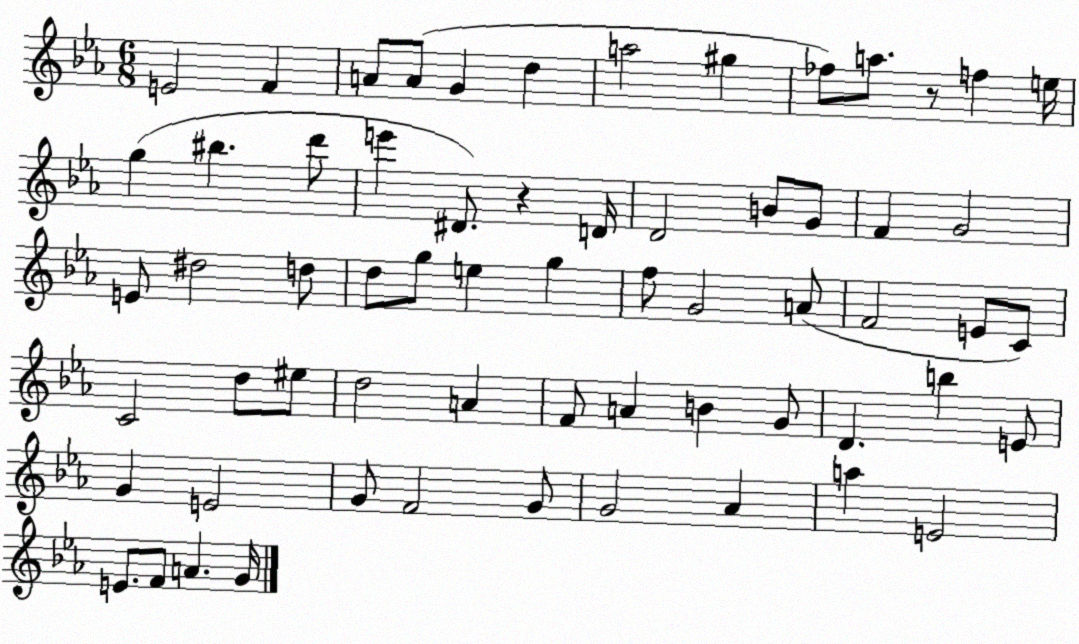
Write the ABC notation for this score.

X:1
T:
M:6/8
L:1/8
K:Eb
=E4 F2 | =A (=A G2 d2 | =a4 ^g2 | _f) =a3/2 z =f2 =e/2 |
(g2 ^b3 d' | =e'2 ^D3/2) z2 =D/2 | D4 =B G | F2 G4 |
=E ^d4 =d | d g =e2 g2 | f G4 (=A | F4 =E C) |
C4 d ^e | d4 =A2 | F =A2 =B2 G | D3 =b2 =E |
G2 =E4 | G F4 G | G4 A2 | =a2 =E4 |
=E3/2 F =A3 G/2 |]